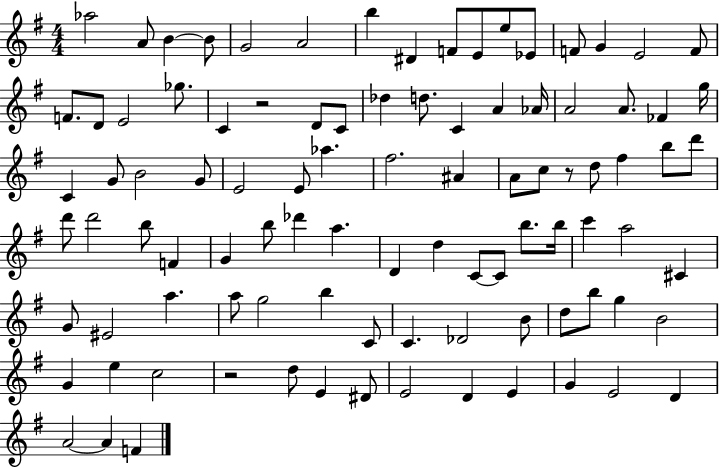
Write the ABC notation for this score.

X:1
T:
M:4/4
L:1/8
K:G
_a4 =A B2- B | G4 A4 | b2 ^D2 =F E e _E | =F G2 E4 =F |
=F3/2 D E4 _g3/2 | C2 z4 D C | _d2 =d3/2 C2 A2 _A/2 | A4 A3/2 _F2 g/2 |
C2 G B4 G | E4 E _a3 | f6 ^A2 | A c z d f2 b d' |
d' d'4 b =F2 | G2 b _d'2 a3 | D2 d2 C- C b3/2 b/2 | c'2 a4 ^C2 |
G ^E4 a3 | a g4 b2 C | C3 _D4 B | d b g2 B4 |
G2 e2 c4 | z4 d E2 ^D | E4 D2 E2 | G2 E4 D2 |
A4- A2 =F2 |]